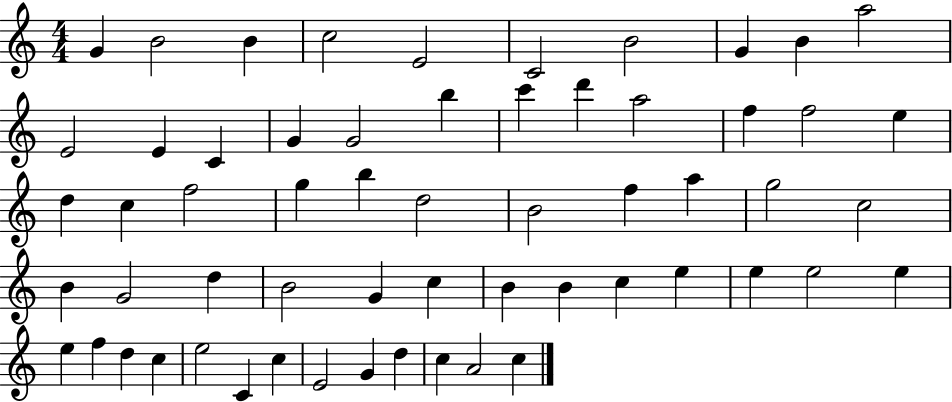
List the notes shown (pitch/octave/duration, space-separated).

G4/q B4/h B4/q C5/h E4/h C4/h B4/h G4/q B4/q A5/h E4/h E4/q C4/q G4/q G4/h B5/q C6/q D6/q A5/h F5/q F5/h E5/q D5/q C5/q F5/h G5/q B5/q D5/h B4/h F5/q A5/q G5/h C5/h B4/q G4/h D5/q B4/h G4/q C5/q B4/q B4/q C5/q E5/q E5/q E5/h E5/q E5/q F5/q D5/q C5/q E5/h C4/q C5/q E4/h G4/q D5/q C5/q A4/h C5/q